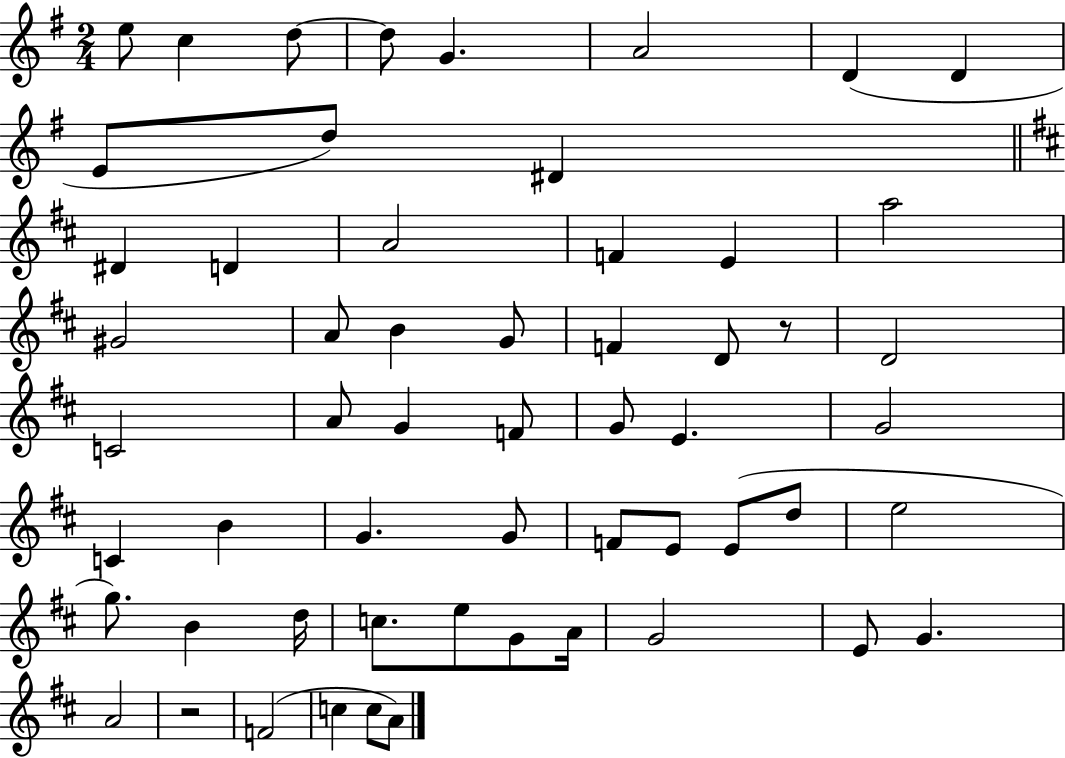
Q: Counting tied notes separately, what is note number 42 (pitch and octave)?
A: B4